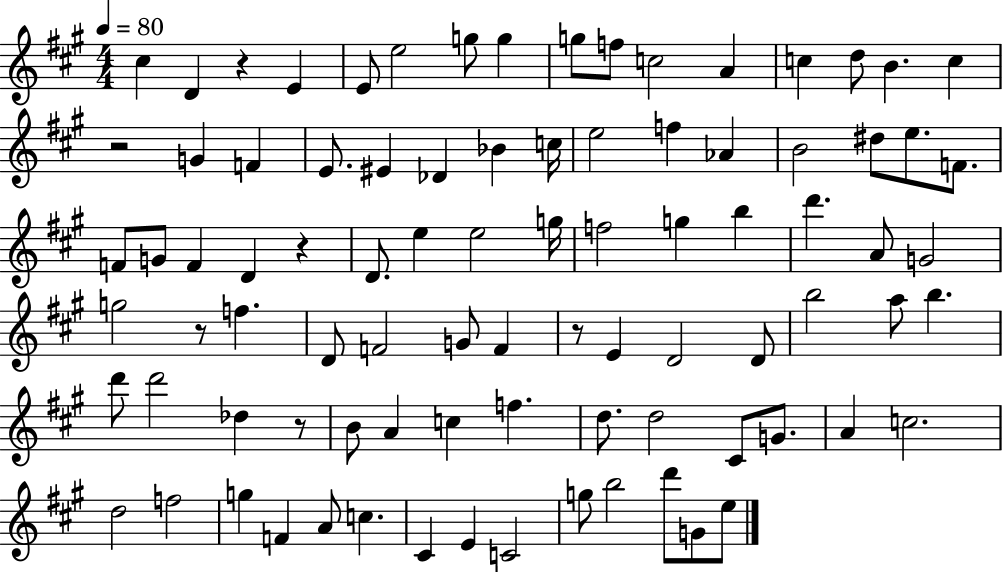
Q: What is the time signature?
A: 4/4